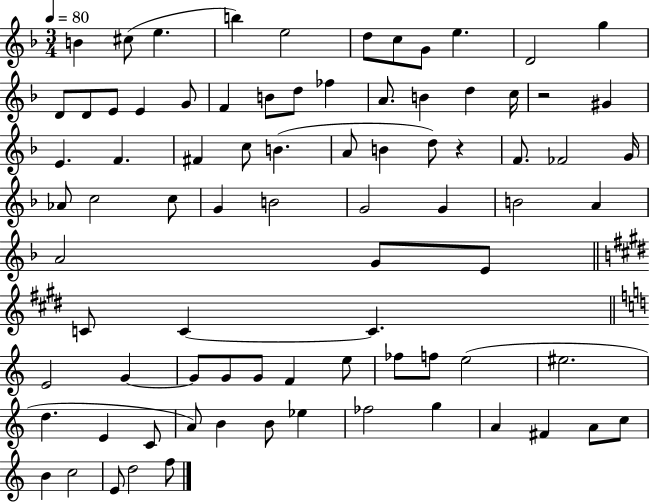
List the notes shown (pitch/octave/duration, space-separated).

B4/q C#5/e E5/q. B5/q E5/h D5/e C5/e G4/e E5/q. D4/h G5/q D4/e D4/e E4/e E4/q G4/e F4/q B4/e D5/e Fb5/q A4/e. B4/q D5/q C5/s R/h G#4/q E4/q. F4/q. F#4/q C5/e B4/q. A4/e B4/q D5/e R/q F4/e. Fb4/h G4/s Ab4/e C5/h C5/e G4/q B4/h G4/h G4/q B4/h A4/q A4/h G4/e E4/e C4/e C4/q C4/q. E4/h G4/q G4/e G4/e G4/e F4/q E5/e Fb5/e F5/e E5/h E#5/h. D5/q. E4/q C4/e A4/e B4/q B4/e Eb5/q Fb5/h G5/q A4/q F#4/q A4/e C5/e B4/q C5/h E4/e D5/h F5/e